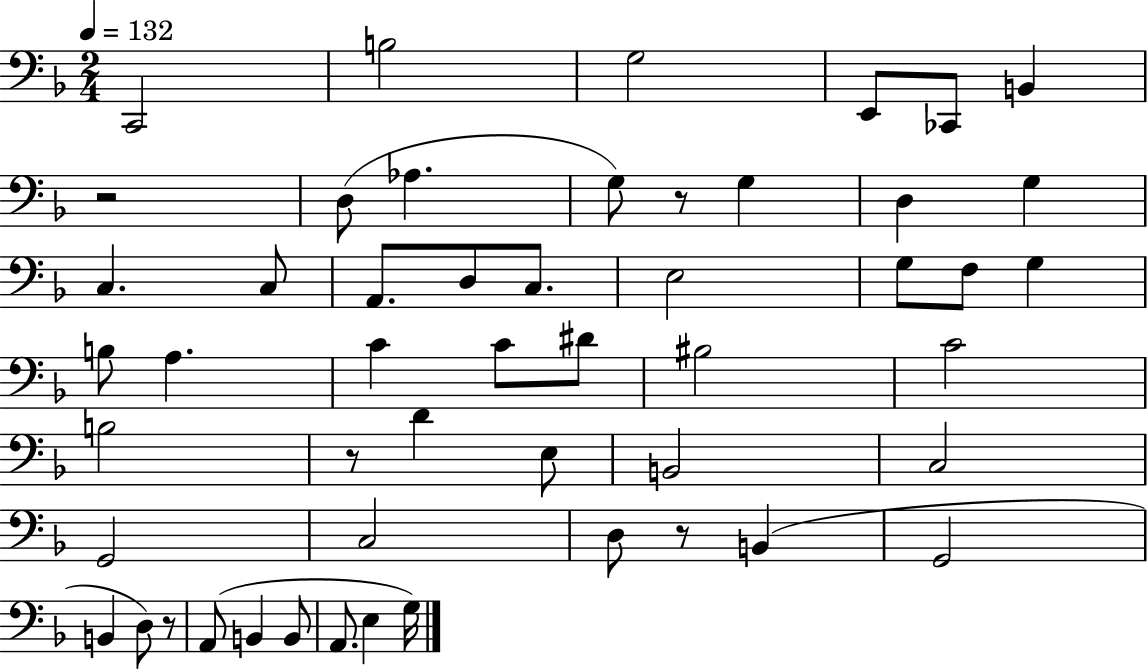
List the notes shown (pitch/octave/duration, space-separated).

C2/h B3/h G3/h E2/e Cb2/e B2/q R/h D3/e Ab3/q. G3/e R/e G3/q D3/q G3/q C3/q. C3/e A2/e. D3/e C3/e. E3/h G3/e F3/e G3/q B3/e A3/q. C4/q C4/e D#4/e B#3/h C4/h B3/h R/e D4/q E3/e B2/h C3/h G2/h C3/h D3/e R/e B2/q G2/h B2/q D3/e R/e A2/e B2/q B2/e A2/e. E3/q G3/s